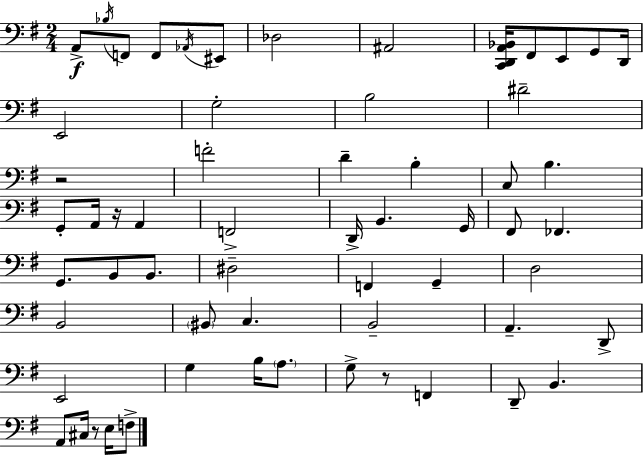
X:1
T:
M:2/4
L:1/8
K:Em clef=bass
!f!!accent!A,, {/_B,/2} =F,, =F,, {/_A,,/2} ^E,, | _D,4 | ^A,,4 | [C,,D,,A,,_B,,]/2 F,, E,, G,, D,,/2 |
E,,4 | .G,4 | B,4 | !tenuto!^D4 |
z4 | .=F4 | !tenuto!D2 .B,2 | C, B,3 |
.G,, A,,/2 z/2 A,,2 | !accent!=F,,4 | !accent!D,,/2 B,,3 G,,/2 | F,, _F,,3 |
G,,3/2 B,, B,,3/2 | !tenuto!^D,4 | =F,,2 !tenuto!G,,2 | D,4 |
B,,4 | ^B,, C,3 | !tenuto!B,,4 | !tenuto!A,,3 !accent!D,, |
E,,4 | G,2 B,/2 A,3/2 | !accent!G, z =F,,2 | !tenuto!D,, B,,3 |
A,, ^C,/2 z E,/2 !accent!=F, |]